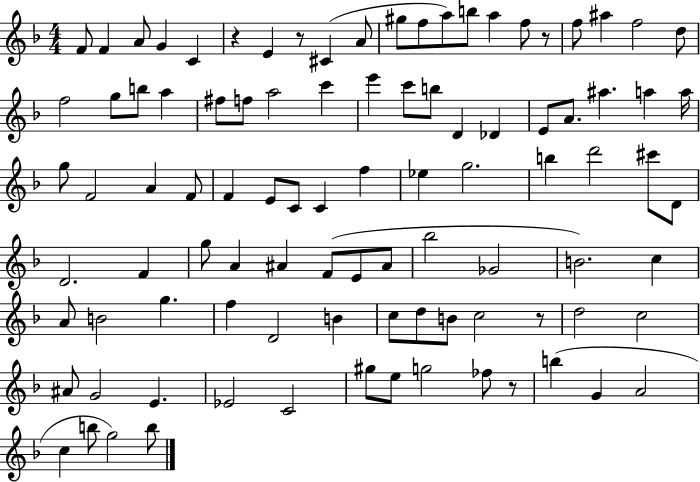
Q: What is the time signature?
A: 4/4